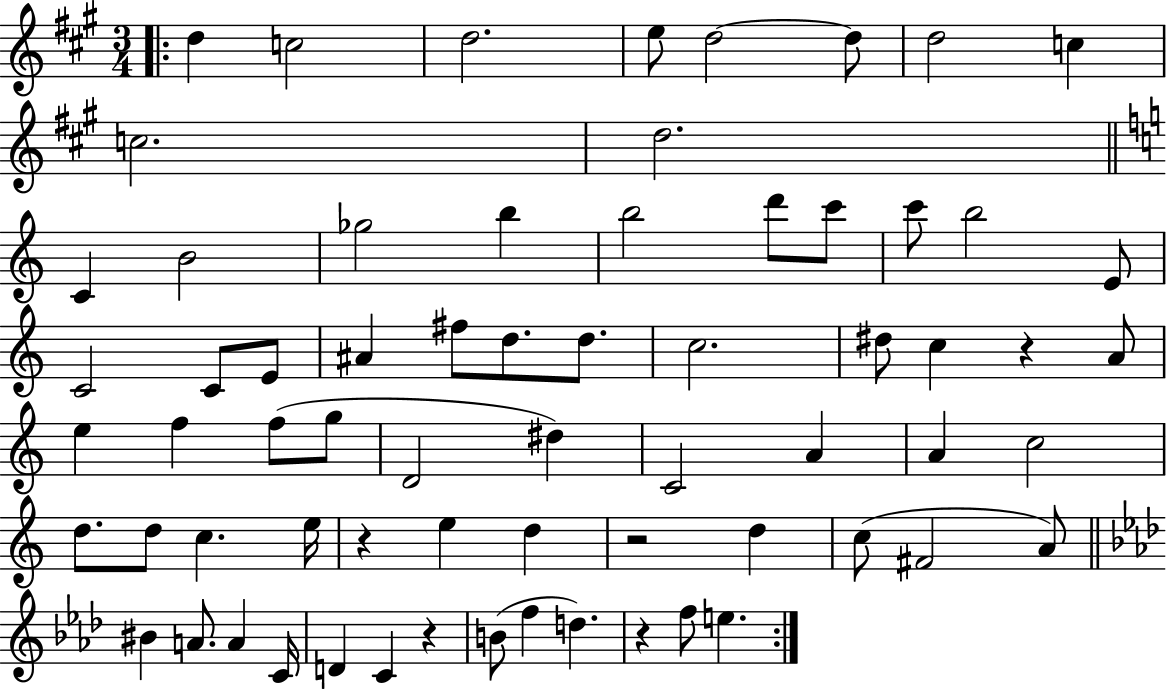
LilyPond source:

{
  \clef treble
  \numericTimeSignature
  \time 3/4
  \key a \major
  \repeat volta 2 { \bar ".|:" d''4 c''2 | d''2. | e''8 d''2~ d''8 | d''2 c''4 | \break c''2. | d''2. | \bar "||" \break \key c \major c'4 b'2 | ges''2 b''4 | b''2 d'''8 c'''8 | c'''8 b''2 e'8 | \break c'2 c'8 e'8 | ais'4 fis''8 d''8. d''8. | c''2. | dis''8 c''4 r4 a'8 | \break e''4 f''4 f''8( g''8 | d'2 dis''4) | c'2 a'4 | a'4 c''2 | \break d''8. d''8 c''4. e''16 | r4 e''4 d''4 | r2 d''4 | c''8( fis'2 a'8) | \break \bar "||" \break \key f \minor bis'4 a'8. a'4 c'16 | d'4 c'4 r4 | b'8( f''4 d''4.) | r4 f''8 e''4. | \break }
}